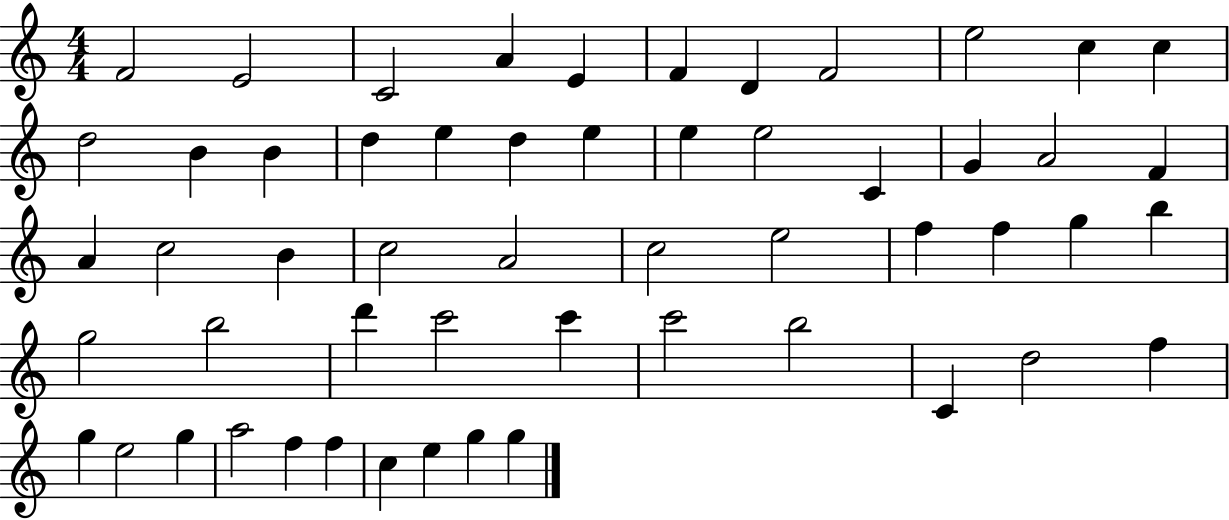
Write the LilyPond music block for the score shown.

{
  \clef treble
  \numericTimeSignature
  \time 4/4
  \key c \major
  f'2 e'2 | c'2 a'4 e'4 | f'4 d'4 f'2 | e''2 c''4 c''4 | \break d''2 b'4 b'4 | d''4 e''4 d''4 e''4 | e''4 e''2 c'4 | g'4 a'2 f'4 | \break a'4 c''2 b'4 | c''2 a'2 | c''2 e''2 | f''4 f''4 g''4 b''4 | \break g''2 b''2 | d'''4 c'''2 c'''4 | c'''2 b''2 | c'4 d''2 f''4 | \break g''4 e''2 g''4 | a''2 f''4 f''4 | c''4 e''4 g''4 g''4 | \bar "|."
}